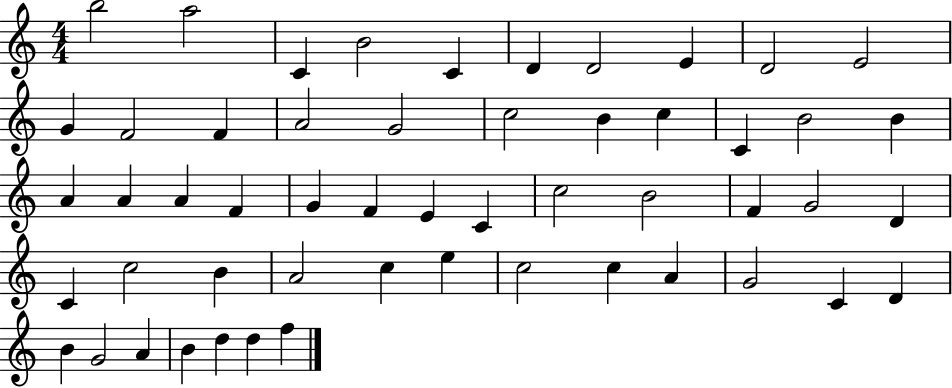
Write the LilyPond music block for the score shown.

{
  \clef treble
  \numericTimeSignature
  \time 4/4
  \key c \major
  b''2 a''2 | c'4 b'2 c'4 | d'4 d'2 e'4 | d'2 e'2 | \break g'4 f'2 f'4 | a'2 g'2 | c''2 b'4 c''4 | c'4 b'2 b'4 | \break a'4 a'4 a'4 f'4 | g'4 f'4 e'4 c'4 | c''2 b'2 | f'4 g'2 d'4 | \break c'4 c''2 b'4 | a'2 c''4 e''4 | c''2 c''4 a'4 | g'2 c'4 d'4 | \break b'4 g'2 a'4 | b'4 d''4 d''4 f''4 | \bar "|."
}